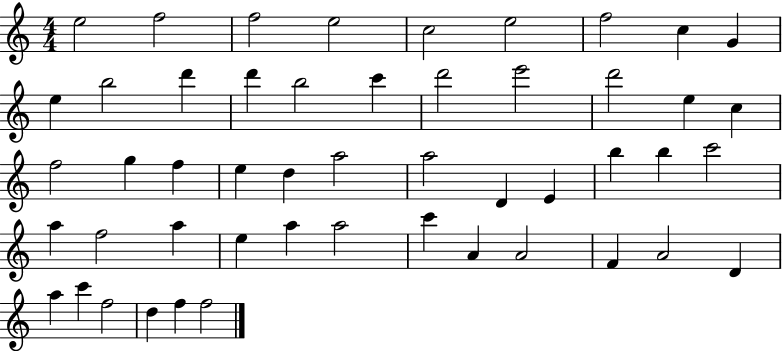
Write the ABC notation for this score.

X:1
T:
M:4/4
L:1/8
K:C
e4 f4 | f4 e4 | c4 e4 | f4 c2 G2 |
e2 b4 d'2 | d'2 b4 c'2 | d'4 e'4 | d'4 e2 c2 |
f4 g2 f2 | e2 d2 a4 | a4 D2 E2 | b2 b2 c'4 |
a2 f4 a2 | e2 a2 a4 | c'2 A2 A4 | F2 A4 D2 |
a2 c'2 f4 | d2 f2 f4 |]